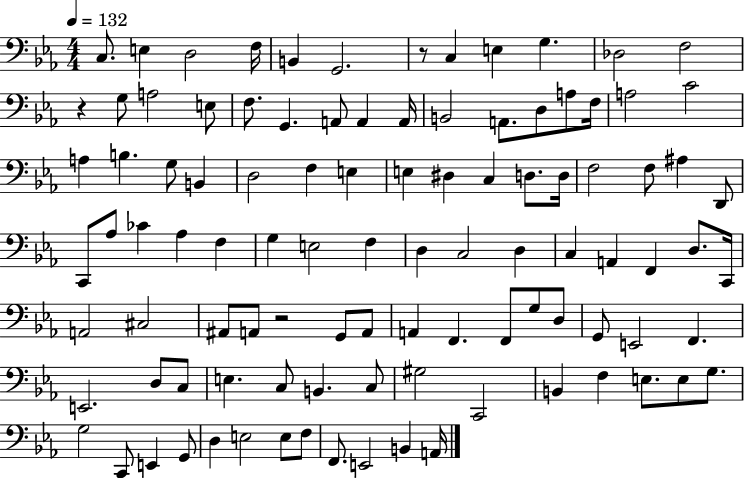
C3/e. E3/q D3/h F3/s B2/q G2/h. R/e C3/q E3/q G3/q. Db3/h F3/h R/q G3/e A3/h E3/e F3/e. G2/q. A2/e A2/q A2/s B2/h A2/e. D3/e A3/e F3/s A3/h C4/h A3/q B3/q. G3/e B2/q D3/h F3/q E3/q E3/q D#3/q C3/q D3/e. D3/s F3/h F3/e A#3/q D2/e C2/e Ab3/e Cb4/q Ab3/q F3/q G3/q E3/h F3/q D3/q C3/h D3/q C3/q A2/q F2/q D3/e. C2/s A2/h C#3/h A#2/e A2/e R/h G2/e A2/e A2/q F2/q. F2/e G3/e D3/e G2/e E2/h F2/q. E2/h. D3/e C3/e E3/q. C3/e B2/q. C3/e G#3/h C2/h B2/q F3/q E3/e. E3/e G3/e. G3/h C2/e E2/q G2/e D3/q E3/h E3/e F3/e F2/e. E2/h B2/q A2/s